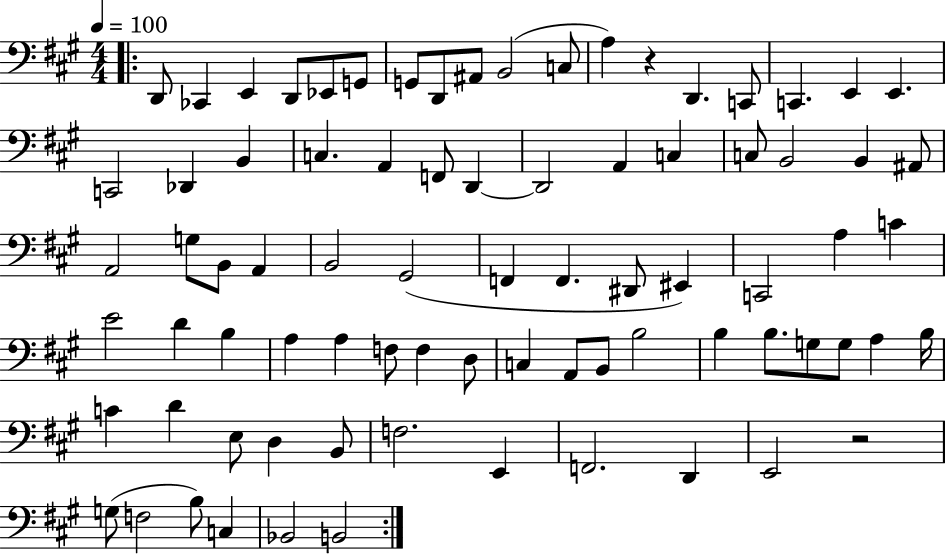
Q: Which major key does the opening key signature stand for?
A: A major